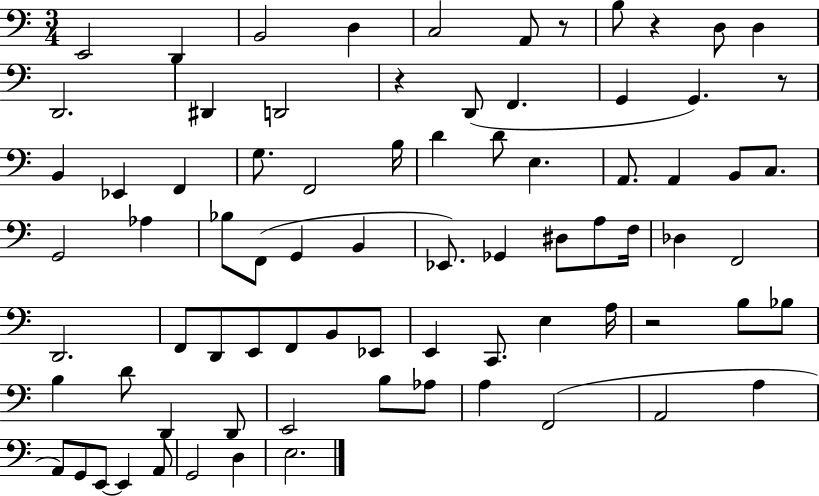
{
  \clef bass
  \numericTimeSignature
  \time 3/4
  \key c \major
  e,2 d,4 | b,2 d4 | c2 a,8 r8 | b8 r4 d8 d4 | \break d,2. | dis,4 d,2 | r4 d,8( f,4. | g,4 g,4.) r8 | \break b,4 ees,4 f,4 | g8. f,2 b16 | d'4 d'8 e4. | a,8. a,4 b,8 c8. | \break g,2 aes4 | bes8 f,8( g,4 b,4 | ees,8.) ges,4 dis8 a8 f16 | des4 f,2 | \break d,2. | f,8 d,8 e,8 f,8 b,8 ees,8 | e,4 c,8. e4 a16 | r2 b8 bes8 | \break b4 d'8 d,4 d,8 | e,2 b8 aes8 | a4 f,2( | a,2 a4 | \break a,8) g,8 e,8~ e,4 a,8 | g,2 d4 | e2. | \bar "|."
}